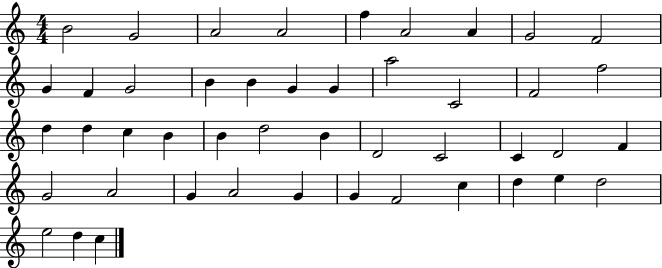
{
  \clef treble
  \numericTimeSignature
  \time 4/4
  \key c \major
  b'2 g'2 | a'2 a'2 | f''4 a'2 a'4 | g'2 f'2 | \break g'4 f'4 g'2 | b'4 b'4 g'4 g'4 | a''2 c'2 | f'2 f''2 | \break d''4 d''4 c''4 b'4 | b'4 d''2 b'4 | d'2 c'2 | c'4 d'2 f'4 | \break g'2 a'2 | g'4 a'2 g'4 | g'4 f'2 c''4 | d''4 e''4 d''2 | \break e''2 d''4 c''4 | \bar "|."
}